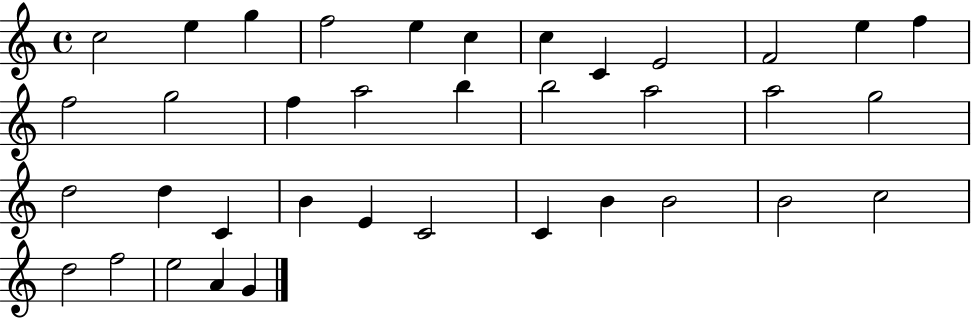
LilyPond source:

{
  \clef treble
  \time 4/4
  \defaultTimeSignature
  \key c \major
  c''2 e''4 g''4 | f''2 e''4 c''4 | c''4 c'4 e'2 | f'2 e''4 f''4 | \break f''2 g''2 | f''4 a''2 b''4 | b''2 a''2 | a''2 g''2 | \break d''2 d''4 c'4 | b'4 e'4 c'2 | c'4 b'4 b'2 | b'2 c''2 | \break d''2 f''2 | e''2 a'4 g'4 | \bar "|."
}